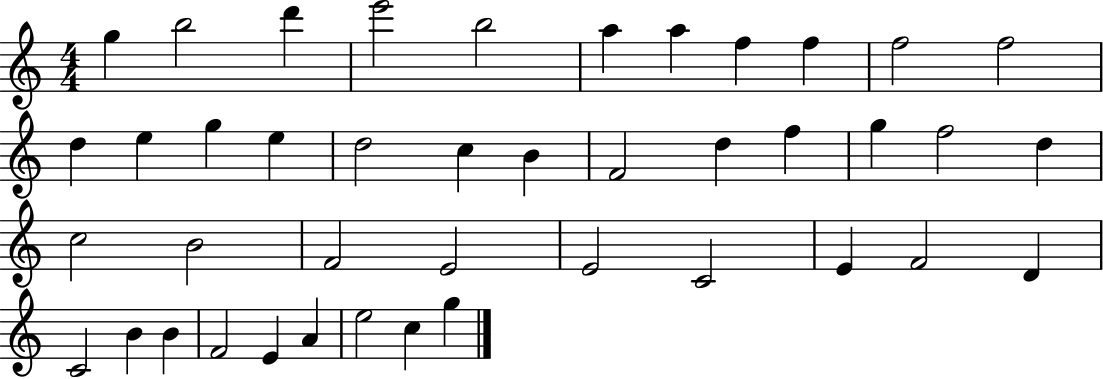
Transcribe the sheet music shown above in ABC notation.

X:1
T:
M:4/4
L:1/8
K:C
g2 b4 d'2 | e'4 b4 | a2 a2 f2 f2 | f4 f4 |
d2 e2 g2 e2 | d4 c2 B2 | F4 d2 f2 | g2 f4 d2 |
c4 B4 | F4 E4 | E4 C4 | E2 F4 D2 |
C4 B2 B2 | F4 E2 A2 | e4 c2 g2 |]